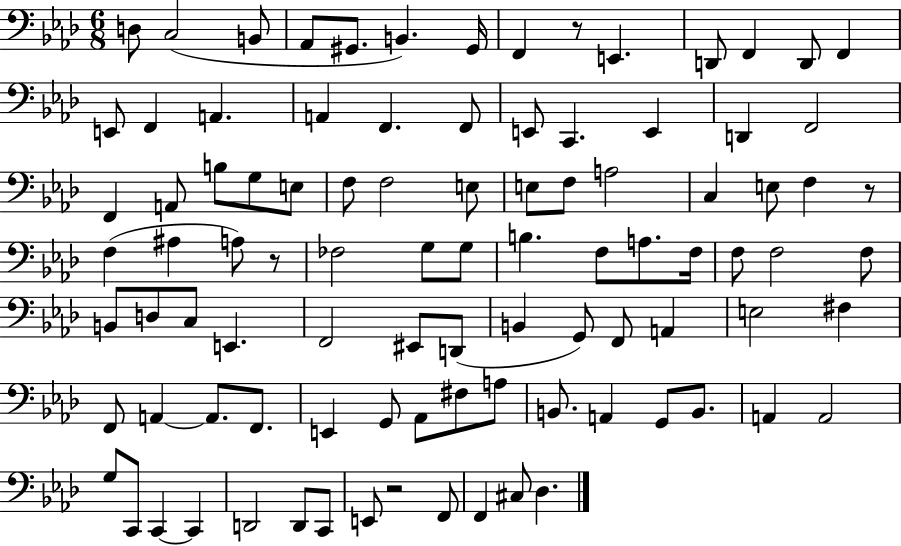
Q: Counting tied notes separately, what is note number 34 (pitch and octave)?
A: F3